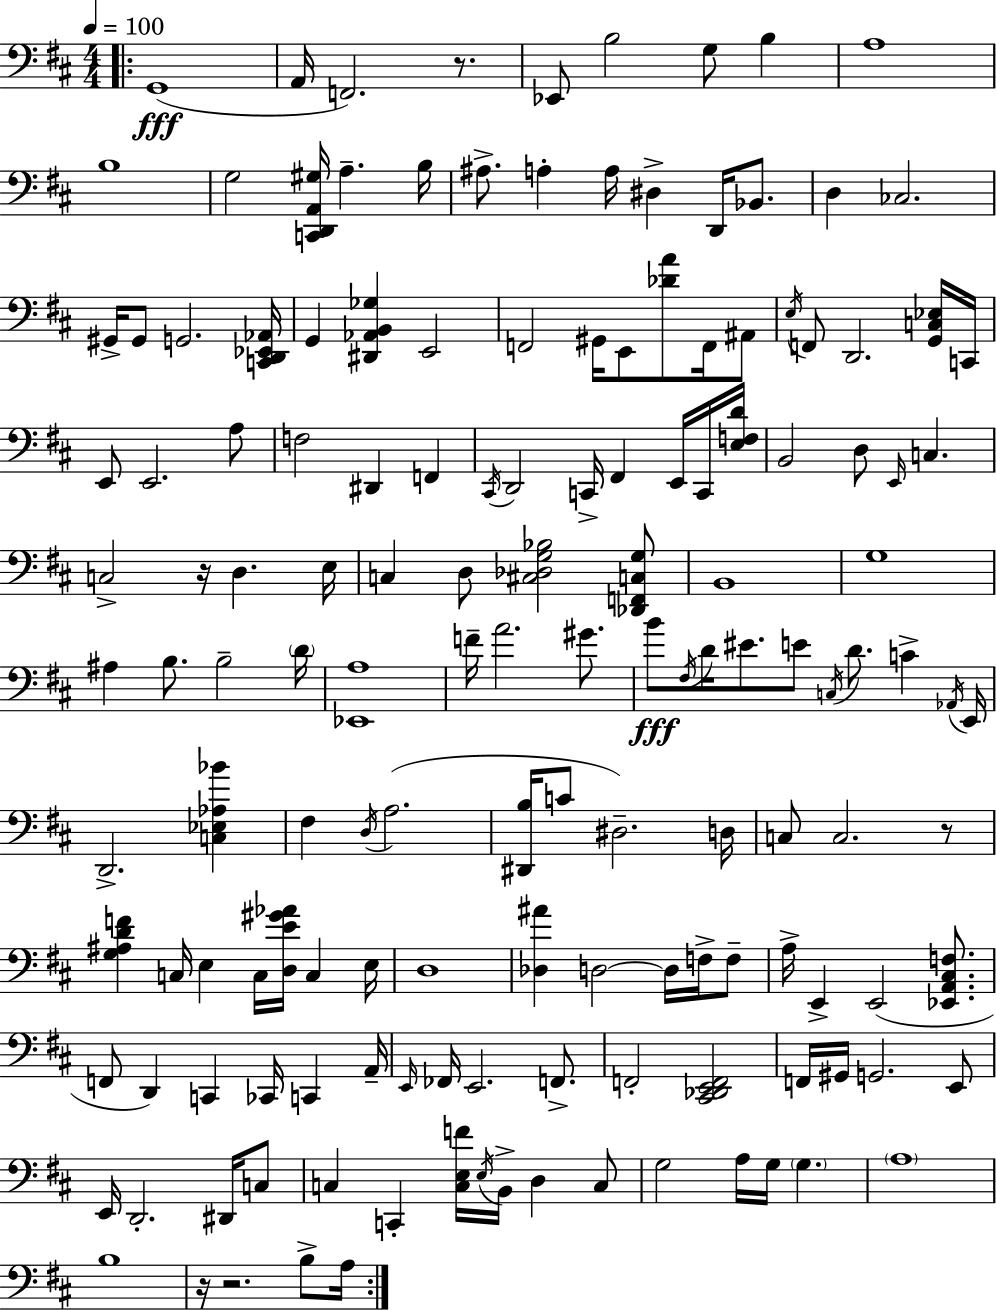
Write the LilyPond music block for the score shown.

{
  \clef bass
  \numericTimeSignature
  \time 4/4
  \key d \major
  \tempo 4 = 100
  \repeat volta 2 { \bar ".|:" g,1(\fff | a,16 f,2.) r8. | ees,8 b2 g8 b4 | a1 | \break b1 | g2 <c, d, a, gis>16 a4.-- b16 | ais8.-> a4-. a16 dis4-> d,16 bes,8. | d4 ces2. | \break gis,16-> gis,8 g,2. <c, d, ees, aes,>16 | g,4 <dis, aes, b, ges>4 e,2 | f,2 gis,16 e,8 <des' a'>8 f,16 ais,8 | \acciaccatura { e16 } f,8 d,2. <g, c ees>16 c,16 | \break e,8 e,2. a8 | f2 dis,4 f,4 | \acciaccatura { cis,16 } d,2 c,16-> fis,4 e,16 c,16 <e f d'>16 | b,2 d8 \grace { e,16 } c4. | \break c2-> r16 d4. e16 | c4 d8 <cis des g bes>2 <des, f, c g>8 | b,1 | g1 | \break ais4 b8. b2-- \parenthesize d'16 | <ees, a>1 | f'16-- a'2. gis'8. | b'8\fff \acciaccatura { fis16 } d'16 eis'8. e'8 \acciaccatura { c16 } d'8. c'4-> \acciaccatura { aes,16 } e,16 | \break d,2.-> <c ees aes bes'>4 | fis4 \acciaccatura { d16 }( a2. | <dis, b>16 c'8 dis2.--) d16 | c8 c2. r8 | \break <g ais d' f'>4 c16 e4 c16 <d e' gis' aes'>16 c4 e16 | d1 | <des ais'>4 d2~ d16 f16-> f8-- | a16-> e,4-> e,2( <ees, a, cis f>8. | \break f,8 d,4) c,4 ces,16 c,4 a,16-- | \grace { e,16 } fes,16 e,2. f,8.-> | f,2-. <cis, des, e, f,>2 | f,16 gis,16 g,2. e,8 | \break e,16 d,2.-. dis,16 c8 | c4 c,4-. <c e f'>16 \acciaccatura { e16 } b,16-> d4 c8 | g2 a16 g16 \parenthesize g4. | \parenthesize a1 | \break b1 | r16 r2. b8-> a16 | }
}